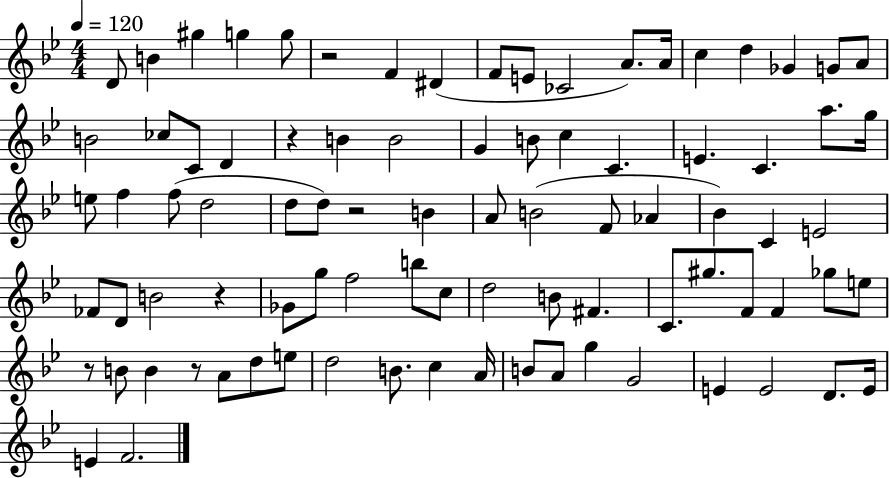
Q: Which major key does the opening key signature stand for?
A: Bb major